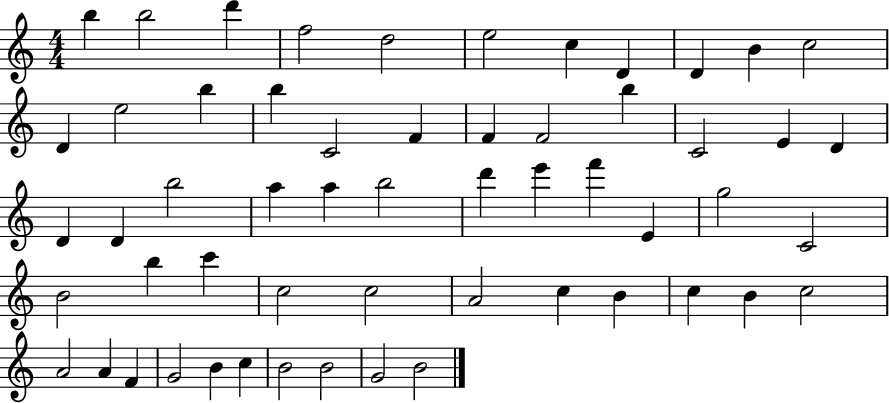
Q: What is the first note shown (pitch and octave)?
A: B5